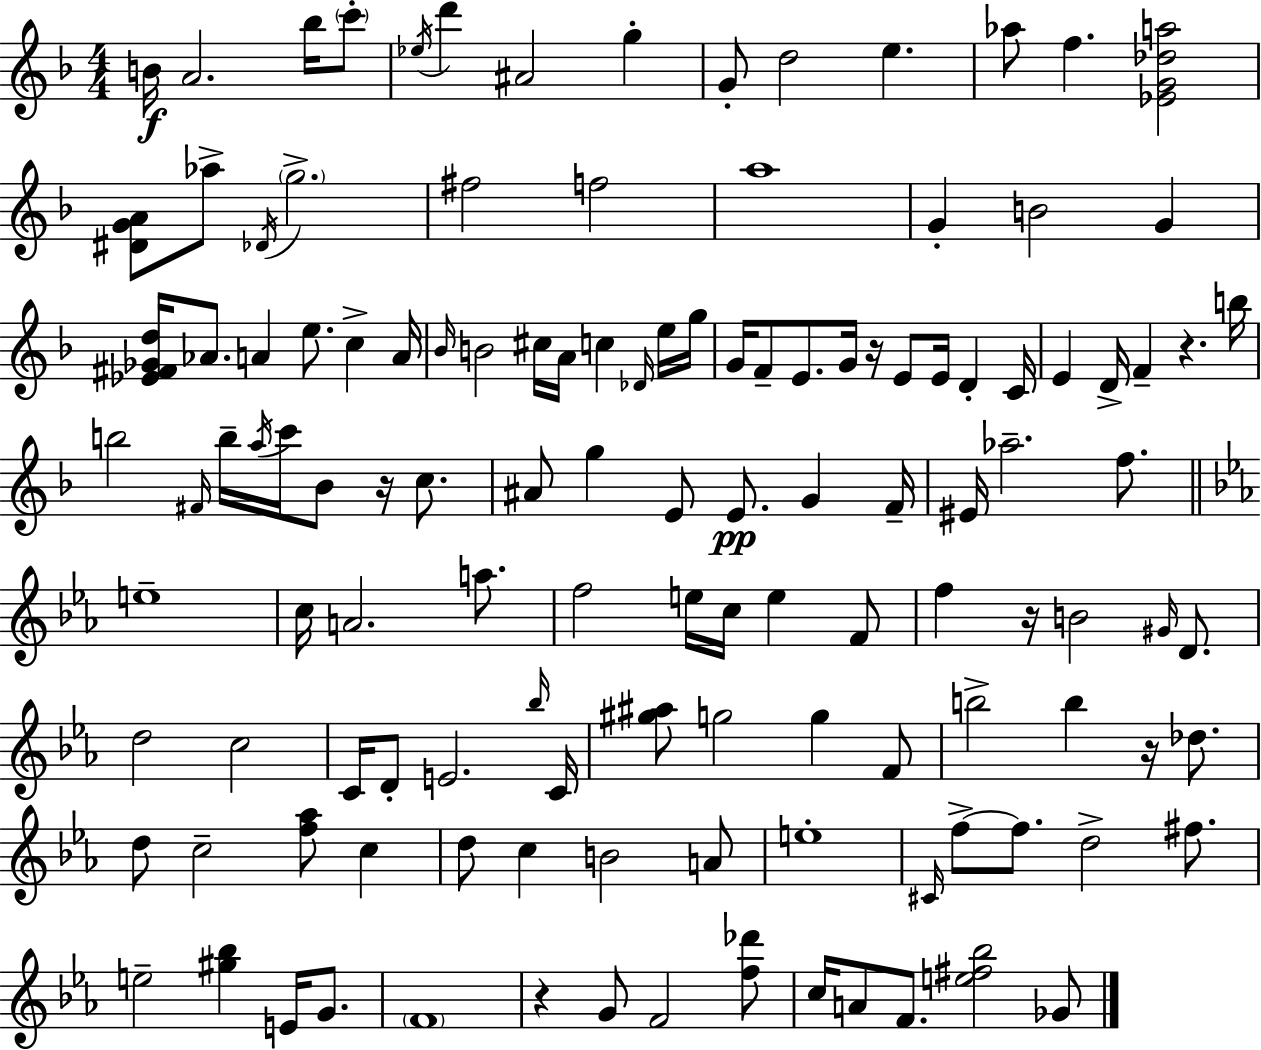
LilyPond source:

{
  \clef treble
  \numericTimeSignature
  \time 4/4
  \key d \minor
  b'16\f a'2. bes''16 \parenthesize c'''8-. | \acciaccatura { ees''16 } d'''4 ais'2 g''4-. | g'8-. d''2 e''4. | aes''8 f''4. <ees' g' des'' a''>2 | \break <dis' g' a'>8 aes''8-> \acciaccatura { des'16 } \parenthesize g''2.-> | fis''2 f''2 | a''1 | g'4-. b'2 g'4 | \break <ees' fis' ges' d''>16 aes'8. a'4 e''8. c''4-> a'16 | \grace { bes'16 } b'2 cis''16 a'16 c''4 \grace { des'16 } e''16 g''16 | g'16 f'8-- e'8. g'16 r16 e'8 e'16 d'4-. c'16 | e'4 d'16-> f'4-- r4. b''16 | \break b''2 \grace { fis'16 } b''16-- \acciaccatura { a''16 } c'''16 bes'8 r16 c''8. | ais'8 g''4 e'8 e'8.\pp g'4 f'16-- | eis'16 aes''2.-- f''8. | \bar "||" \break \key ees \major e''1-- | c''16 a'2. a''8. | f''2 e''16 c''16 e''4 f'8 | f''4 r16 b'2 \grace { gis'16 } d'8. | \break d''2 c''2 | c'16 d'8-. e'2. \grace { bes''16 } c'16 | <gis'' ais''>8 g''2 g''4 f'8 | b''2-> b''4 r16 des''8. | \break d''8 c''2-- <f'' aes''>8 c''4 | d''8 c''4 b'2 a'8 | e''1-. | \grace { cis'16 } f''8->~ f''8. d''2-> fis''8. | \break e''2-- <gis'' bes''>4 e'16 g'8. | \parenthesize f'1 | r4 g'8 f'2 <f'' des'''>8 | c''16 a'8 f'8. <e'' fis'' bes''>2 ges'8 | \break \bar "|."
}